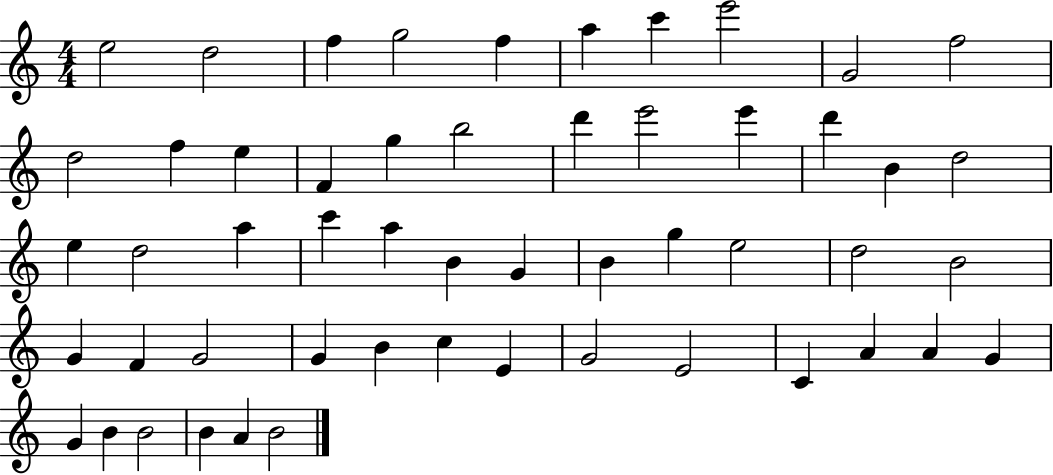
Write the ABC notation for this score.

X:1
T:
M:4/4
L:1/8
K:C
e4 d4 | f2 g4 f2 | a2 c'2 e'4 | G4 f4 |
d4 f2 e2 | F2 g2 b4 | d'2 e'4 e'2 | d'2 B2 d4 |
e2 d4 a2 | c'2 a2 B2 G2 | B2 g2 e4 | d4 B4 |
G2 F2 G4 | G2 B2 c2 E2 | G4 E4 | C2 A2 A2 G2 |
G2 B2 B4 | B2 A2 B4 |]